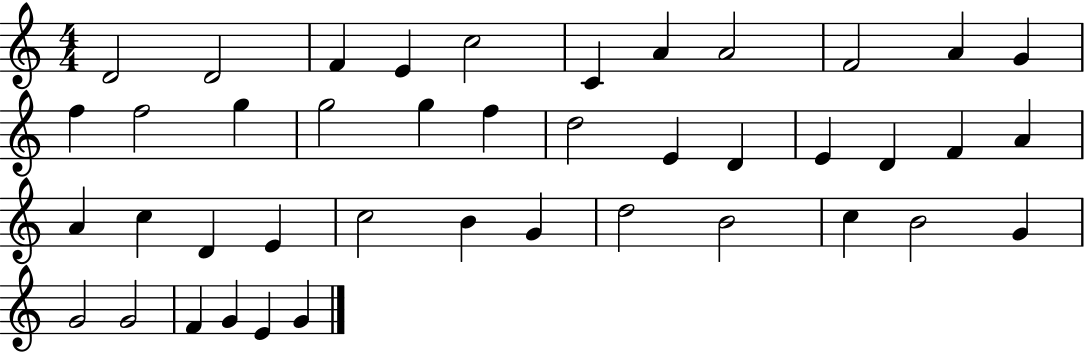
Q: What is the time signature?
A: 4/4